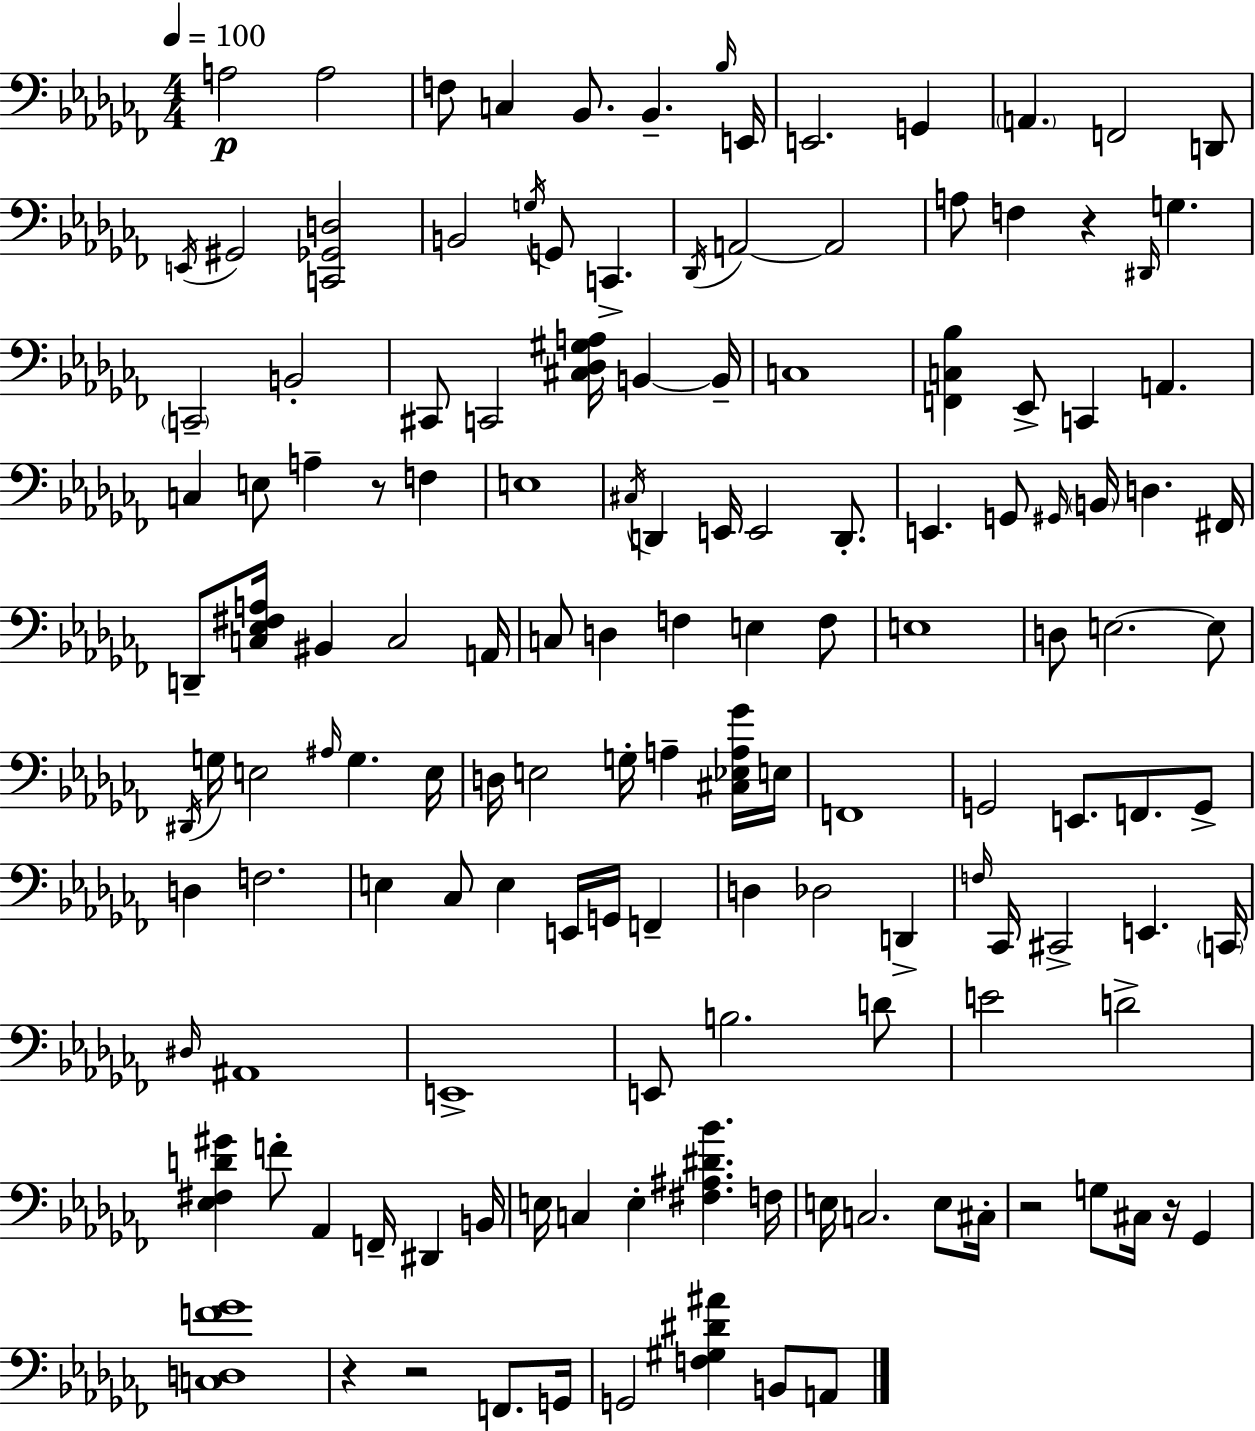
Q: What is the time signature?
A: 4/4